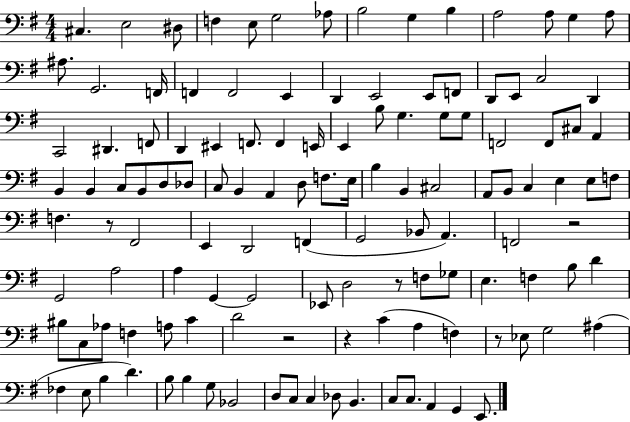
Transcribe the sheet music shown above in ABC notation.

X:1
T:
M:4/4
L:1/8
K:G clef=bass
^C,3 E,4 ^D, | =F,2 E, G,4 _A, | B,4 G,2 B,2 | A,4 A, G,2 A, |
^A,3/2 G,,6 =F,,/2 | =F,,2 =F,,4 E,,2 | D,,2 E,,4 E,, =F,, | D,, E,, C,4 D,,2 |
C,,4 ^D,,3 =F,, | D,,2 ^E,,2 =F,,3/2 =F,,2 =E,,/2 | E,,2 B, G,3 G, G, | =F,,4 =F,, ^C, A,,2 |
B,,2 B,,2 C, B,, D, _D, | C, B,,2 A,,2 D, =F,3/2 E,/2 | B,2 B,,2 ^C,4 | A,, B,, C,2 E,2 E, =F, |
=F,3 z ^F,,4 | E,,2 D,,4 (=F,,2 | G,,4 _B,, A,,3) | =F,,4 z4 |
G,,4 A,4 | A,2 G,,2- G,,4 | _E,, D,4 z =F, _G, | E,3 =F,2 B, D2 |
^B, C, _A, =F,2 =A, C2 | D4 z4 | z2 (C2 A,2 =F,2) | z _E, G,4 (^A,2 |
_F,2 E, B,2 D3) | B, B,2 G, _B,,4 | D, C, C,2 _D, B,,3 | C, C,3/2 A,,2 G,,2 E,,3/2 |]